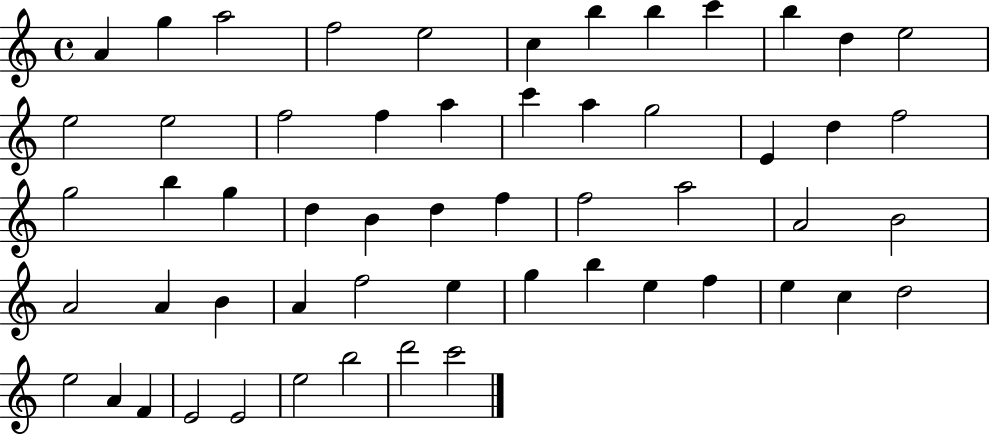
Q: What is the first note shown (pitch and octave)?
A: A4